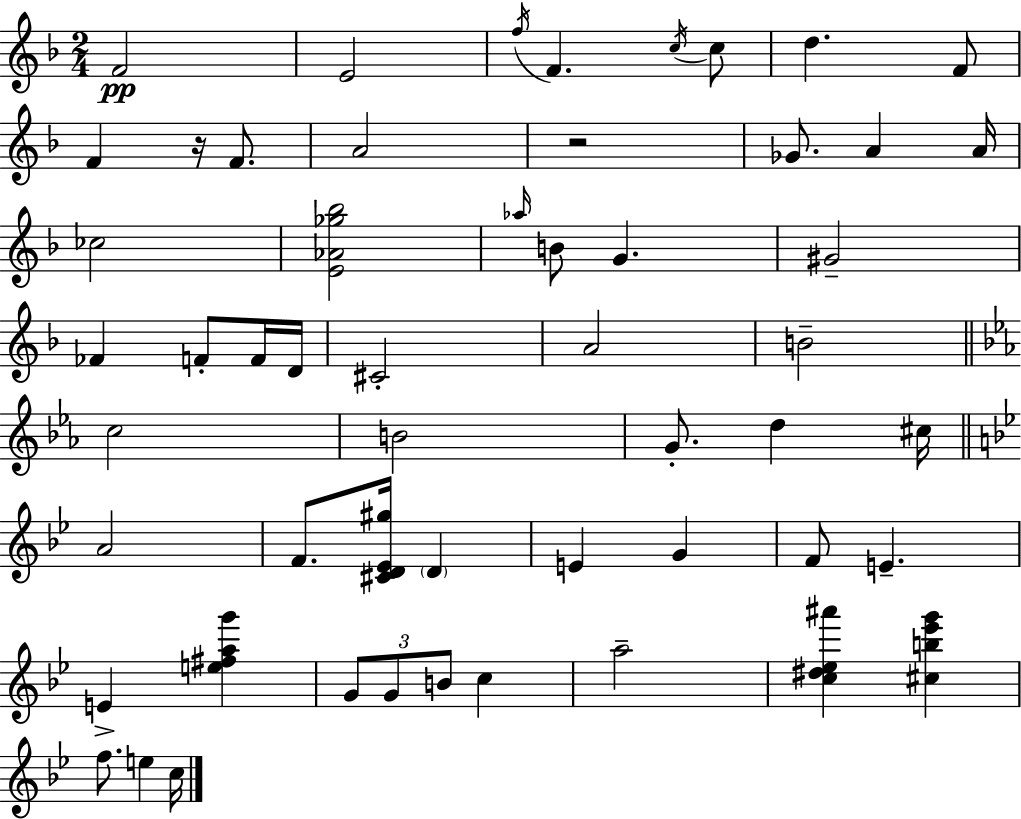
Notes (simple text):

F4/h E4/h {F5/s} F4/q. {C5/s} C5/e D5/q. F4/e F4/q R/s F4/e. A4/h R/h Gb4/e. A4/q A4/s Cb5/h [E4,Ab4,Gb5,Bb5]/h {Ab5/s} B4/e G4/q. G#4/h Fb4/q F4/e F4/s D4/s C#4/h A4/h B4/h C5/h B4/h G4/e. D5/q C#5/s A4/h F4/e. [C#4,D4,Eb4,G#5]/s D4/q E4/q G4/q F4/e E4/q. E4/q [E5,F#5,A5,G6]/q 3(G4/e G4/e B4/e) C5/q A5/h [C5,D#5,Eb5,A#6]/q [C#5,B5,Eb6,G6]/q F5/e. E5/q C5/s